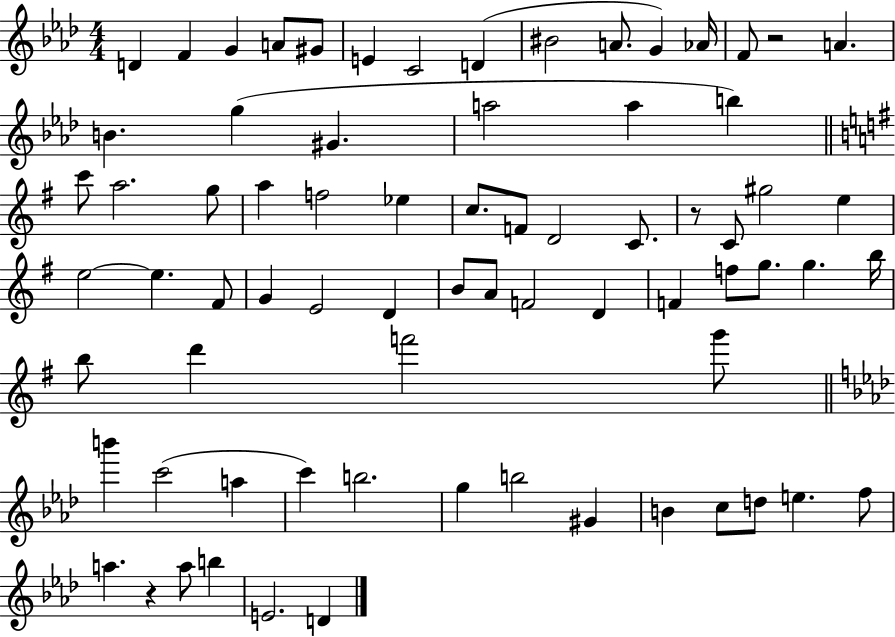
D4/q F4/q G4/q A4/e G#4/e E4/q C4/h D4/q B#4/h A4/e. G4/q Ab4/s F4/e R/h A4/q. B4/q. G5/q G#4/q. A5/h A5/q B5/q C6/e A5/h. G5/e A5/q F5/h Eb5/q C5/e. F4/e D4/h C4/e. R/e C4/e G#5/h E5/q E5/h E5/q. F#4/e G4/q E4/h D4/q B4/e A4/e F4/h D4/q F4/q F5/e G5/e. G5/q. B5/s B5/e D6/q F6/h G6/e B6/q C6/h A5/q C6/q B5/h. G5/q B5/h G#4/q B4/q C5/e D5/e E5/q. F5/e A5/q. R/q A5/e B5/q E4/h. D4/q